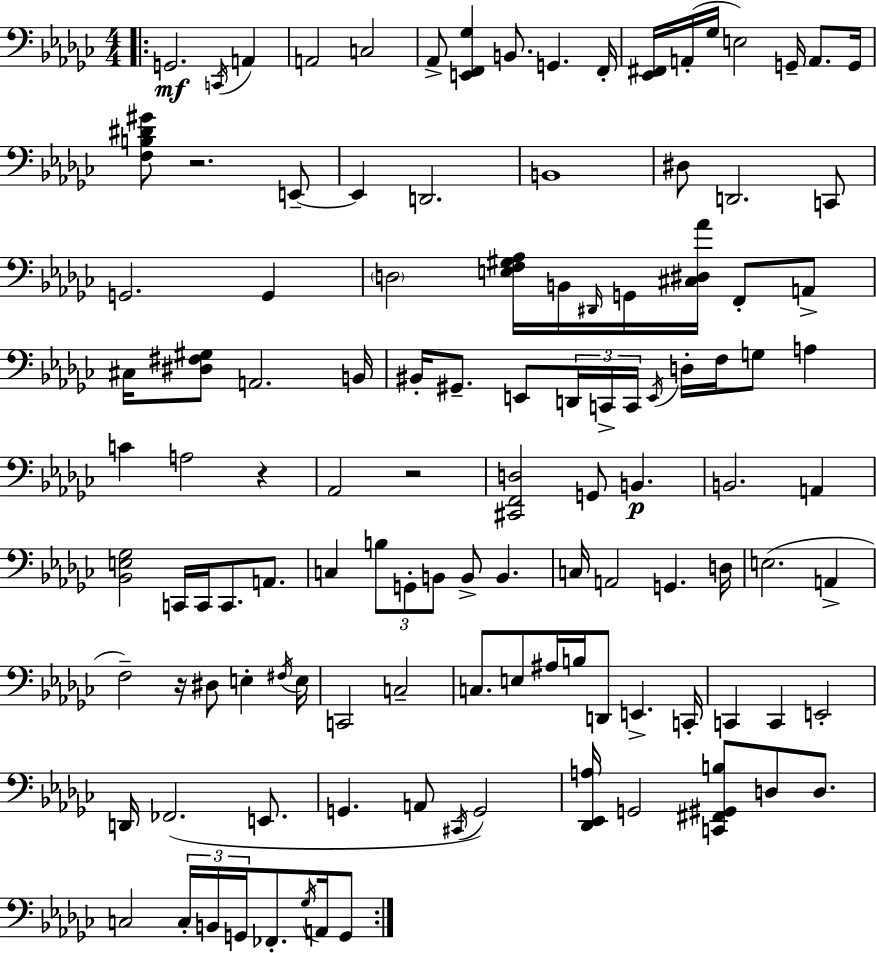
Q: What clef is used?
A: bass